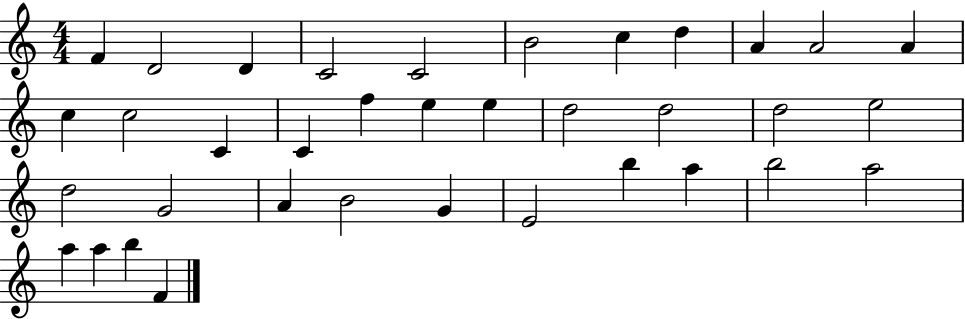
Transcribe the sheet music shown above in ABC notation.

X:1
T:
M:4/4
L:1/8
K:C
F2 D4 D2 | C4 C4 | B4 c2 d2 | A2 A4 A2 |
c2 c4 C2 | C2 f2 e2 e2 | d4 d4 | d4 e4 |
d4 G4 | A2 B4 G2 | E4 b2 a2 | b4 a4 |
a2 a2 b2 F2 |]